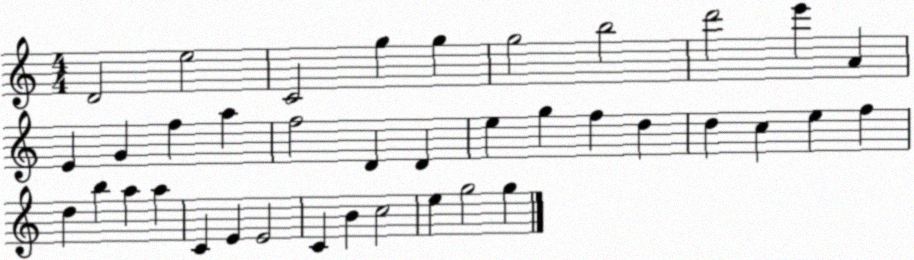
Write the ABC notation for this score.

X:1
T:
M:4/4
L:1/8
K:C
D4 e4 | C4 g2 g2 | g4 b4 | d'4 e'2 A2 |
E2 G2 f2 a2 | f4 D2 D2 | e2 g2 f2 d2 | d2 c2 e2 f2 |
d2 b2 a2 a2 | C2 E2 E4 | C2 B2 c4 | e2 g4 g2 |]